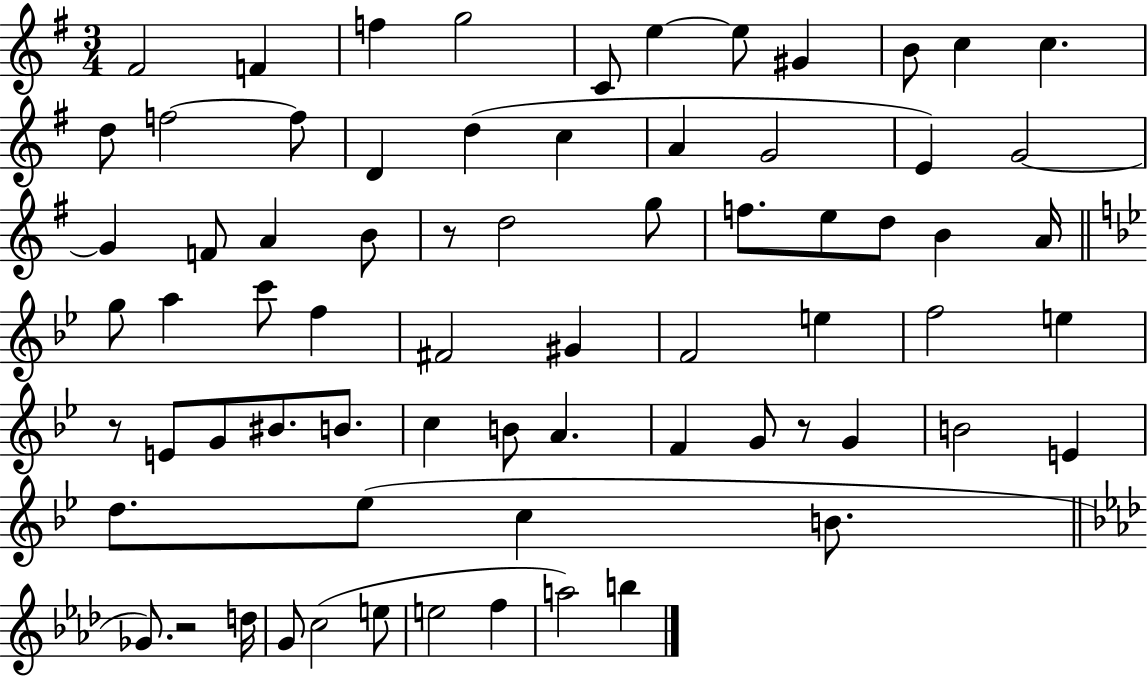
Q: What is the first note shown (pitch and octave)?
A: F#4